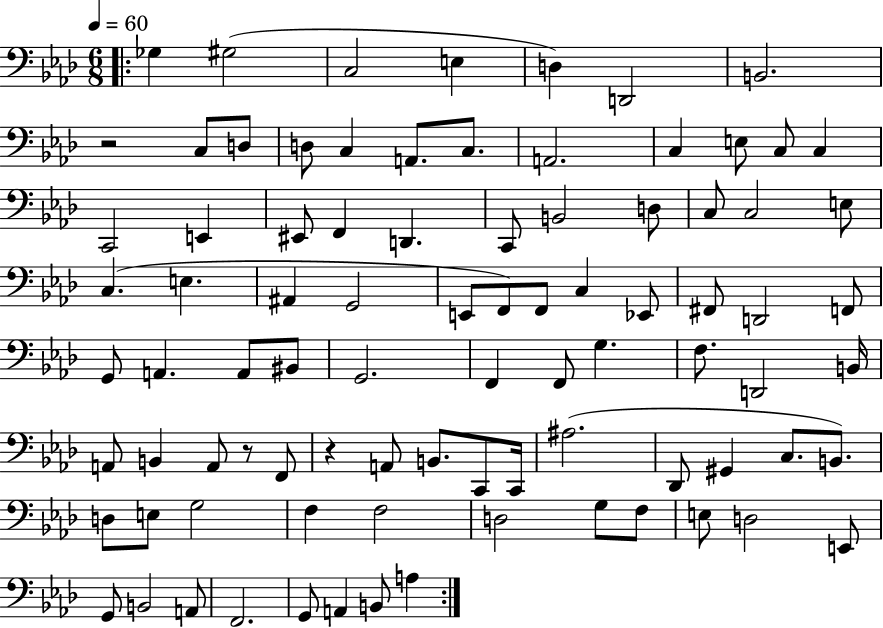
{
  \clef bass
  \numericTimeSignature
  \time 6/8
  \key aes \major
  \tempo 4 = 60
  \repeat volta 2 { \bar ".|:" ges4 gis2( | c2 e4 | d4) d,2 | b,2. | \break r2 c8 d8 | d8 c4 a,8. c8. | a,2. | c4 e8 c8 c4 | \break c,2 e,4 | eis,8 f,4 d,4. | c,8 b,2 d8 | c8 c2 e8 | \break c4.( e4. | ais,4 g,2 | e,8 f,8) f,8 c4 ees,8 | fis,8 d,2 f,8 | \break g,8 a,4. a,8 bis,8 | g,2. | f,4 f,8 g4. | f8. d,2 b,16 | \break a,8 b,4 a,8 r8 f,8 | r4 a,8 b,8. c,8 c,16 | ais2.( | des,8 gis,4 c8. b,8.) | \break d8 e8 g2 | f4 f2 | d2 g8 f8 | e8 d2 e,8 | \break g,8 b,2 a,8 | f,2. | g,8 a,4 b,8 a4 | }
}